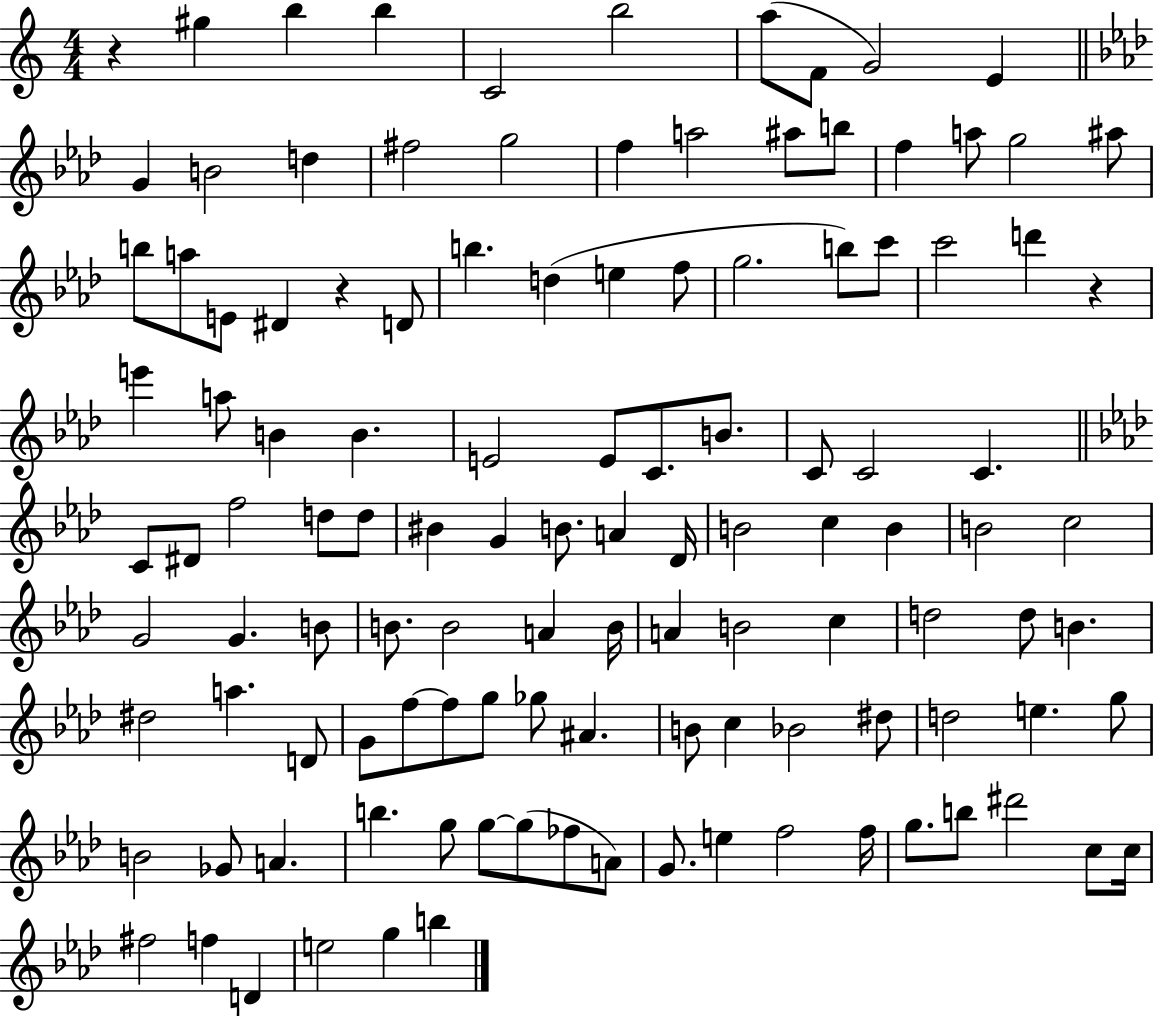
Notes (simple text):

R/q G#5/q B5/q B5/q C4/h B5/h A5/e F4/e G4/h E4/q G4/q B4/h D5/q F#5/h G5/h F5/q A5/h A#5/e B5/e F5/q A5/e G5/h A#5/e B5/e A5/e E4/e D#4/q R/q D4/e B5/q. D5/q E5/q F5/e G5/h. B5/e C6/e C6/h D6/q R/q E6/q A5/e B4/q B4/q. E4/h E4/e C4/e. B4/e. C4/e C4/h C4/q. C4/e D#4/e F5/h D5/e D5/e B#4/q G4/q B4/e. A4/q Db4/s B4/h C5/q B4/q B4/h C5/h G4/h G4/q. B4/e B4/e. B4/h A4/q B4/s A4/q B4/h C5/q D5/h D5/e B4/q. D#5/h A5/q. D4/e G4/e F5/e F5/e G5/e Gb5/e A#4/q. B4/e C5/q Bb4/h D#5/e D5/h E5/q. G5/e B4/h Gb4/e A4/q. B5/q. G5/e G5/e G5/e Fb5/e A4/e G4/e. E5/q F5/h F5/s G5/e. B5/e D#6/h C5/e C5/s F#5/h F5/q D4/q E5/h G5/q B5/q